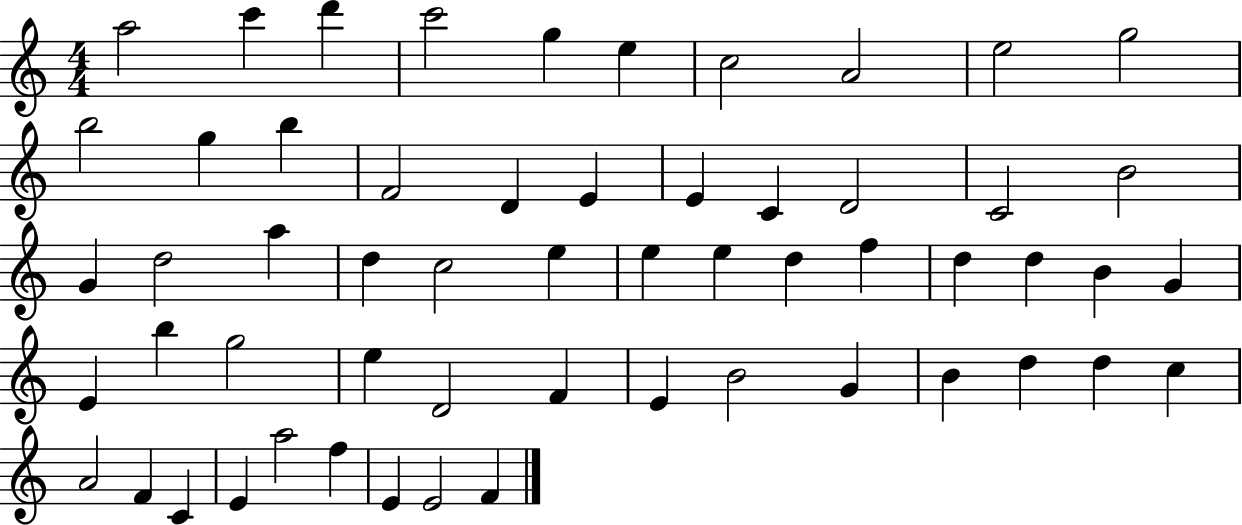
A5/h C6/q D6/q C6/h G5/q E5/q C5/h A4/h E5/h G5/h B5/h G5/q B5/q F4/h D4/q E4/q E4/q C4/q D4/h C4/h B4/h G4/q D5/h A5/q D5/q C5/h E5/q E5/q E5/q D5/q F5/q D5/q D5/q B4/q G4/q E4/q B5/q G5/h E5/q D4/h F4/q E4/q B4/h G4/q B4/q D5/q D5/q C5/q A4/h F4/q C4/q E4/q A5/h F5/q E4/q E4/h F4/q